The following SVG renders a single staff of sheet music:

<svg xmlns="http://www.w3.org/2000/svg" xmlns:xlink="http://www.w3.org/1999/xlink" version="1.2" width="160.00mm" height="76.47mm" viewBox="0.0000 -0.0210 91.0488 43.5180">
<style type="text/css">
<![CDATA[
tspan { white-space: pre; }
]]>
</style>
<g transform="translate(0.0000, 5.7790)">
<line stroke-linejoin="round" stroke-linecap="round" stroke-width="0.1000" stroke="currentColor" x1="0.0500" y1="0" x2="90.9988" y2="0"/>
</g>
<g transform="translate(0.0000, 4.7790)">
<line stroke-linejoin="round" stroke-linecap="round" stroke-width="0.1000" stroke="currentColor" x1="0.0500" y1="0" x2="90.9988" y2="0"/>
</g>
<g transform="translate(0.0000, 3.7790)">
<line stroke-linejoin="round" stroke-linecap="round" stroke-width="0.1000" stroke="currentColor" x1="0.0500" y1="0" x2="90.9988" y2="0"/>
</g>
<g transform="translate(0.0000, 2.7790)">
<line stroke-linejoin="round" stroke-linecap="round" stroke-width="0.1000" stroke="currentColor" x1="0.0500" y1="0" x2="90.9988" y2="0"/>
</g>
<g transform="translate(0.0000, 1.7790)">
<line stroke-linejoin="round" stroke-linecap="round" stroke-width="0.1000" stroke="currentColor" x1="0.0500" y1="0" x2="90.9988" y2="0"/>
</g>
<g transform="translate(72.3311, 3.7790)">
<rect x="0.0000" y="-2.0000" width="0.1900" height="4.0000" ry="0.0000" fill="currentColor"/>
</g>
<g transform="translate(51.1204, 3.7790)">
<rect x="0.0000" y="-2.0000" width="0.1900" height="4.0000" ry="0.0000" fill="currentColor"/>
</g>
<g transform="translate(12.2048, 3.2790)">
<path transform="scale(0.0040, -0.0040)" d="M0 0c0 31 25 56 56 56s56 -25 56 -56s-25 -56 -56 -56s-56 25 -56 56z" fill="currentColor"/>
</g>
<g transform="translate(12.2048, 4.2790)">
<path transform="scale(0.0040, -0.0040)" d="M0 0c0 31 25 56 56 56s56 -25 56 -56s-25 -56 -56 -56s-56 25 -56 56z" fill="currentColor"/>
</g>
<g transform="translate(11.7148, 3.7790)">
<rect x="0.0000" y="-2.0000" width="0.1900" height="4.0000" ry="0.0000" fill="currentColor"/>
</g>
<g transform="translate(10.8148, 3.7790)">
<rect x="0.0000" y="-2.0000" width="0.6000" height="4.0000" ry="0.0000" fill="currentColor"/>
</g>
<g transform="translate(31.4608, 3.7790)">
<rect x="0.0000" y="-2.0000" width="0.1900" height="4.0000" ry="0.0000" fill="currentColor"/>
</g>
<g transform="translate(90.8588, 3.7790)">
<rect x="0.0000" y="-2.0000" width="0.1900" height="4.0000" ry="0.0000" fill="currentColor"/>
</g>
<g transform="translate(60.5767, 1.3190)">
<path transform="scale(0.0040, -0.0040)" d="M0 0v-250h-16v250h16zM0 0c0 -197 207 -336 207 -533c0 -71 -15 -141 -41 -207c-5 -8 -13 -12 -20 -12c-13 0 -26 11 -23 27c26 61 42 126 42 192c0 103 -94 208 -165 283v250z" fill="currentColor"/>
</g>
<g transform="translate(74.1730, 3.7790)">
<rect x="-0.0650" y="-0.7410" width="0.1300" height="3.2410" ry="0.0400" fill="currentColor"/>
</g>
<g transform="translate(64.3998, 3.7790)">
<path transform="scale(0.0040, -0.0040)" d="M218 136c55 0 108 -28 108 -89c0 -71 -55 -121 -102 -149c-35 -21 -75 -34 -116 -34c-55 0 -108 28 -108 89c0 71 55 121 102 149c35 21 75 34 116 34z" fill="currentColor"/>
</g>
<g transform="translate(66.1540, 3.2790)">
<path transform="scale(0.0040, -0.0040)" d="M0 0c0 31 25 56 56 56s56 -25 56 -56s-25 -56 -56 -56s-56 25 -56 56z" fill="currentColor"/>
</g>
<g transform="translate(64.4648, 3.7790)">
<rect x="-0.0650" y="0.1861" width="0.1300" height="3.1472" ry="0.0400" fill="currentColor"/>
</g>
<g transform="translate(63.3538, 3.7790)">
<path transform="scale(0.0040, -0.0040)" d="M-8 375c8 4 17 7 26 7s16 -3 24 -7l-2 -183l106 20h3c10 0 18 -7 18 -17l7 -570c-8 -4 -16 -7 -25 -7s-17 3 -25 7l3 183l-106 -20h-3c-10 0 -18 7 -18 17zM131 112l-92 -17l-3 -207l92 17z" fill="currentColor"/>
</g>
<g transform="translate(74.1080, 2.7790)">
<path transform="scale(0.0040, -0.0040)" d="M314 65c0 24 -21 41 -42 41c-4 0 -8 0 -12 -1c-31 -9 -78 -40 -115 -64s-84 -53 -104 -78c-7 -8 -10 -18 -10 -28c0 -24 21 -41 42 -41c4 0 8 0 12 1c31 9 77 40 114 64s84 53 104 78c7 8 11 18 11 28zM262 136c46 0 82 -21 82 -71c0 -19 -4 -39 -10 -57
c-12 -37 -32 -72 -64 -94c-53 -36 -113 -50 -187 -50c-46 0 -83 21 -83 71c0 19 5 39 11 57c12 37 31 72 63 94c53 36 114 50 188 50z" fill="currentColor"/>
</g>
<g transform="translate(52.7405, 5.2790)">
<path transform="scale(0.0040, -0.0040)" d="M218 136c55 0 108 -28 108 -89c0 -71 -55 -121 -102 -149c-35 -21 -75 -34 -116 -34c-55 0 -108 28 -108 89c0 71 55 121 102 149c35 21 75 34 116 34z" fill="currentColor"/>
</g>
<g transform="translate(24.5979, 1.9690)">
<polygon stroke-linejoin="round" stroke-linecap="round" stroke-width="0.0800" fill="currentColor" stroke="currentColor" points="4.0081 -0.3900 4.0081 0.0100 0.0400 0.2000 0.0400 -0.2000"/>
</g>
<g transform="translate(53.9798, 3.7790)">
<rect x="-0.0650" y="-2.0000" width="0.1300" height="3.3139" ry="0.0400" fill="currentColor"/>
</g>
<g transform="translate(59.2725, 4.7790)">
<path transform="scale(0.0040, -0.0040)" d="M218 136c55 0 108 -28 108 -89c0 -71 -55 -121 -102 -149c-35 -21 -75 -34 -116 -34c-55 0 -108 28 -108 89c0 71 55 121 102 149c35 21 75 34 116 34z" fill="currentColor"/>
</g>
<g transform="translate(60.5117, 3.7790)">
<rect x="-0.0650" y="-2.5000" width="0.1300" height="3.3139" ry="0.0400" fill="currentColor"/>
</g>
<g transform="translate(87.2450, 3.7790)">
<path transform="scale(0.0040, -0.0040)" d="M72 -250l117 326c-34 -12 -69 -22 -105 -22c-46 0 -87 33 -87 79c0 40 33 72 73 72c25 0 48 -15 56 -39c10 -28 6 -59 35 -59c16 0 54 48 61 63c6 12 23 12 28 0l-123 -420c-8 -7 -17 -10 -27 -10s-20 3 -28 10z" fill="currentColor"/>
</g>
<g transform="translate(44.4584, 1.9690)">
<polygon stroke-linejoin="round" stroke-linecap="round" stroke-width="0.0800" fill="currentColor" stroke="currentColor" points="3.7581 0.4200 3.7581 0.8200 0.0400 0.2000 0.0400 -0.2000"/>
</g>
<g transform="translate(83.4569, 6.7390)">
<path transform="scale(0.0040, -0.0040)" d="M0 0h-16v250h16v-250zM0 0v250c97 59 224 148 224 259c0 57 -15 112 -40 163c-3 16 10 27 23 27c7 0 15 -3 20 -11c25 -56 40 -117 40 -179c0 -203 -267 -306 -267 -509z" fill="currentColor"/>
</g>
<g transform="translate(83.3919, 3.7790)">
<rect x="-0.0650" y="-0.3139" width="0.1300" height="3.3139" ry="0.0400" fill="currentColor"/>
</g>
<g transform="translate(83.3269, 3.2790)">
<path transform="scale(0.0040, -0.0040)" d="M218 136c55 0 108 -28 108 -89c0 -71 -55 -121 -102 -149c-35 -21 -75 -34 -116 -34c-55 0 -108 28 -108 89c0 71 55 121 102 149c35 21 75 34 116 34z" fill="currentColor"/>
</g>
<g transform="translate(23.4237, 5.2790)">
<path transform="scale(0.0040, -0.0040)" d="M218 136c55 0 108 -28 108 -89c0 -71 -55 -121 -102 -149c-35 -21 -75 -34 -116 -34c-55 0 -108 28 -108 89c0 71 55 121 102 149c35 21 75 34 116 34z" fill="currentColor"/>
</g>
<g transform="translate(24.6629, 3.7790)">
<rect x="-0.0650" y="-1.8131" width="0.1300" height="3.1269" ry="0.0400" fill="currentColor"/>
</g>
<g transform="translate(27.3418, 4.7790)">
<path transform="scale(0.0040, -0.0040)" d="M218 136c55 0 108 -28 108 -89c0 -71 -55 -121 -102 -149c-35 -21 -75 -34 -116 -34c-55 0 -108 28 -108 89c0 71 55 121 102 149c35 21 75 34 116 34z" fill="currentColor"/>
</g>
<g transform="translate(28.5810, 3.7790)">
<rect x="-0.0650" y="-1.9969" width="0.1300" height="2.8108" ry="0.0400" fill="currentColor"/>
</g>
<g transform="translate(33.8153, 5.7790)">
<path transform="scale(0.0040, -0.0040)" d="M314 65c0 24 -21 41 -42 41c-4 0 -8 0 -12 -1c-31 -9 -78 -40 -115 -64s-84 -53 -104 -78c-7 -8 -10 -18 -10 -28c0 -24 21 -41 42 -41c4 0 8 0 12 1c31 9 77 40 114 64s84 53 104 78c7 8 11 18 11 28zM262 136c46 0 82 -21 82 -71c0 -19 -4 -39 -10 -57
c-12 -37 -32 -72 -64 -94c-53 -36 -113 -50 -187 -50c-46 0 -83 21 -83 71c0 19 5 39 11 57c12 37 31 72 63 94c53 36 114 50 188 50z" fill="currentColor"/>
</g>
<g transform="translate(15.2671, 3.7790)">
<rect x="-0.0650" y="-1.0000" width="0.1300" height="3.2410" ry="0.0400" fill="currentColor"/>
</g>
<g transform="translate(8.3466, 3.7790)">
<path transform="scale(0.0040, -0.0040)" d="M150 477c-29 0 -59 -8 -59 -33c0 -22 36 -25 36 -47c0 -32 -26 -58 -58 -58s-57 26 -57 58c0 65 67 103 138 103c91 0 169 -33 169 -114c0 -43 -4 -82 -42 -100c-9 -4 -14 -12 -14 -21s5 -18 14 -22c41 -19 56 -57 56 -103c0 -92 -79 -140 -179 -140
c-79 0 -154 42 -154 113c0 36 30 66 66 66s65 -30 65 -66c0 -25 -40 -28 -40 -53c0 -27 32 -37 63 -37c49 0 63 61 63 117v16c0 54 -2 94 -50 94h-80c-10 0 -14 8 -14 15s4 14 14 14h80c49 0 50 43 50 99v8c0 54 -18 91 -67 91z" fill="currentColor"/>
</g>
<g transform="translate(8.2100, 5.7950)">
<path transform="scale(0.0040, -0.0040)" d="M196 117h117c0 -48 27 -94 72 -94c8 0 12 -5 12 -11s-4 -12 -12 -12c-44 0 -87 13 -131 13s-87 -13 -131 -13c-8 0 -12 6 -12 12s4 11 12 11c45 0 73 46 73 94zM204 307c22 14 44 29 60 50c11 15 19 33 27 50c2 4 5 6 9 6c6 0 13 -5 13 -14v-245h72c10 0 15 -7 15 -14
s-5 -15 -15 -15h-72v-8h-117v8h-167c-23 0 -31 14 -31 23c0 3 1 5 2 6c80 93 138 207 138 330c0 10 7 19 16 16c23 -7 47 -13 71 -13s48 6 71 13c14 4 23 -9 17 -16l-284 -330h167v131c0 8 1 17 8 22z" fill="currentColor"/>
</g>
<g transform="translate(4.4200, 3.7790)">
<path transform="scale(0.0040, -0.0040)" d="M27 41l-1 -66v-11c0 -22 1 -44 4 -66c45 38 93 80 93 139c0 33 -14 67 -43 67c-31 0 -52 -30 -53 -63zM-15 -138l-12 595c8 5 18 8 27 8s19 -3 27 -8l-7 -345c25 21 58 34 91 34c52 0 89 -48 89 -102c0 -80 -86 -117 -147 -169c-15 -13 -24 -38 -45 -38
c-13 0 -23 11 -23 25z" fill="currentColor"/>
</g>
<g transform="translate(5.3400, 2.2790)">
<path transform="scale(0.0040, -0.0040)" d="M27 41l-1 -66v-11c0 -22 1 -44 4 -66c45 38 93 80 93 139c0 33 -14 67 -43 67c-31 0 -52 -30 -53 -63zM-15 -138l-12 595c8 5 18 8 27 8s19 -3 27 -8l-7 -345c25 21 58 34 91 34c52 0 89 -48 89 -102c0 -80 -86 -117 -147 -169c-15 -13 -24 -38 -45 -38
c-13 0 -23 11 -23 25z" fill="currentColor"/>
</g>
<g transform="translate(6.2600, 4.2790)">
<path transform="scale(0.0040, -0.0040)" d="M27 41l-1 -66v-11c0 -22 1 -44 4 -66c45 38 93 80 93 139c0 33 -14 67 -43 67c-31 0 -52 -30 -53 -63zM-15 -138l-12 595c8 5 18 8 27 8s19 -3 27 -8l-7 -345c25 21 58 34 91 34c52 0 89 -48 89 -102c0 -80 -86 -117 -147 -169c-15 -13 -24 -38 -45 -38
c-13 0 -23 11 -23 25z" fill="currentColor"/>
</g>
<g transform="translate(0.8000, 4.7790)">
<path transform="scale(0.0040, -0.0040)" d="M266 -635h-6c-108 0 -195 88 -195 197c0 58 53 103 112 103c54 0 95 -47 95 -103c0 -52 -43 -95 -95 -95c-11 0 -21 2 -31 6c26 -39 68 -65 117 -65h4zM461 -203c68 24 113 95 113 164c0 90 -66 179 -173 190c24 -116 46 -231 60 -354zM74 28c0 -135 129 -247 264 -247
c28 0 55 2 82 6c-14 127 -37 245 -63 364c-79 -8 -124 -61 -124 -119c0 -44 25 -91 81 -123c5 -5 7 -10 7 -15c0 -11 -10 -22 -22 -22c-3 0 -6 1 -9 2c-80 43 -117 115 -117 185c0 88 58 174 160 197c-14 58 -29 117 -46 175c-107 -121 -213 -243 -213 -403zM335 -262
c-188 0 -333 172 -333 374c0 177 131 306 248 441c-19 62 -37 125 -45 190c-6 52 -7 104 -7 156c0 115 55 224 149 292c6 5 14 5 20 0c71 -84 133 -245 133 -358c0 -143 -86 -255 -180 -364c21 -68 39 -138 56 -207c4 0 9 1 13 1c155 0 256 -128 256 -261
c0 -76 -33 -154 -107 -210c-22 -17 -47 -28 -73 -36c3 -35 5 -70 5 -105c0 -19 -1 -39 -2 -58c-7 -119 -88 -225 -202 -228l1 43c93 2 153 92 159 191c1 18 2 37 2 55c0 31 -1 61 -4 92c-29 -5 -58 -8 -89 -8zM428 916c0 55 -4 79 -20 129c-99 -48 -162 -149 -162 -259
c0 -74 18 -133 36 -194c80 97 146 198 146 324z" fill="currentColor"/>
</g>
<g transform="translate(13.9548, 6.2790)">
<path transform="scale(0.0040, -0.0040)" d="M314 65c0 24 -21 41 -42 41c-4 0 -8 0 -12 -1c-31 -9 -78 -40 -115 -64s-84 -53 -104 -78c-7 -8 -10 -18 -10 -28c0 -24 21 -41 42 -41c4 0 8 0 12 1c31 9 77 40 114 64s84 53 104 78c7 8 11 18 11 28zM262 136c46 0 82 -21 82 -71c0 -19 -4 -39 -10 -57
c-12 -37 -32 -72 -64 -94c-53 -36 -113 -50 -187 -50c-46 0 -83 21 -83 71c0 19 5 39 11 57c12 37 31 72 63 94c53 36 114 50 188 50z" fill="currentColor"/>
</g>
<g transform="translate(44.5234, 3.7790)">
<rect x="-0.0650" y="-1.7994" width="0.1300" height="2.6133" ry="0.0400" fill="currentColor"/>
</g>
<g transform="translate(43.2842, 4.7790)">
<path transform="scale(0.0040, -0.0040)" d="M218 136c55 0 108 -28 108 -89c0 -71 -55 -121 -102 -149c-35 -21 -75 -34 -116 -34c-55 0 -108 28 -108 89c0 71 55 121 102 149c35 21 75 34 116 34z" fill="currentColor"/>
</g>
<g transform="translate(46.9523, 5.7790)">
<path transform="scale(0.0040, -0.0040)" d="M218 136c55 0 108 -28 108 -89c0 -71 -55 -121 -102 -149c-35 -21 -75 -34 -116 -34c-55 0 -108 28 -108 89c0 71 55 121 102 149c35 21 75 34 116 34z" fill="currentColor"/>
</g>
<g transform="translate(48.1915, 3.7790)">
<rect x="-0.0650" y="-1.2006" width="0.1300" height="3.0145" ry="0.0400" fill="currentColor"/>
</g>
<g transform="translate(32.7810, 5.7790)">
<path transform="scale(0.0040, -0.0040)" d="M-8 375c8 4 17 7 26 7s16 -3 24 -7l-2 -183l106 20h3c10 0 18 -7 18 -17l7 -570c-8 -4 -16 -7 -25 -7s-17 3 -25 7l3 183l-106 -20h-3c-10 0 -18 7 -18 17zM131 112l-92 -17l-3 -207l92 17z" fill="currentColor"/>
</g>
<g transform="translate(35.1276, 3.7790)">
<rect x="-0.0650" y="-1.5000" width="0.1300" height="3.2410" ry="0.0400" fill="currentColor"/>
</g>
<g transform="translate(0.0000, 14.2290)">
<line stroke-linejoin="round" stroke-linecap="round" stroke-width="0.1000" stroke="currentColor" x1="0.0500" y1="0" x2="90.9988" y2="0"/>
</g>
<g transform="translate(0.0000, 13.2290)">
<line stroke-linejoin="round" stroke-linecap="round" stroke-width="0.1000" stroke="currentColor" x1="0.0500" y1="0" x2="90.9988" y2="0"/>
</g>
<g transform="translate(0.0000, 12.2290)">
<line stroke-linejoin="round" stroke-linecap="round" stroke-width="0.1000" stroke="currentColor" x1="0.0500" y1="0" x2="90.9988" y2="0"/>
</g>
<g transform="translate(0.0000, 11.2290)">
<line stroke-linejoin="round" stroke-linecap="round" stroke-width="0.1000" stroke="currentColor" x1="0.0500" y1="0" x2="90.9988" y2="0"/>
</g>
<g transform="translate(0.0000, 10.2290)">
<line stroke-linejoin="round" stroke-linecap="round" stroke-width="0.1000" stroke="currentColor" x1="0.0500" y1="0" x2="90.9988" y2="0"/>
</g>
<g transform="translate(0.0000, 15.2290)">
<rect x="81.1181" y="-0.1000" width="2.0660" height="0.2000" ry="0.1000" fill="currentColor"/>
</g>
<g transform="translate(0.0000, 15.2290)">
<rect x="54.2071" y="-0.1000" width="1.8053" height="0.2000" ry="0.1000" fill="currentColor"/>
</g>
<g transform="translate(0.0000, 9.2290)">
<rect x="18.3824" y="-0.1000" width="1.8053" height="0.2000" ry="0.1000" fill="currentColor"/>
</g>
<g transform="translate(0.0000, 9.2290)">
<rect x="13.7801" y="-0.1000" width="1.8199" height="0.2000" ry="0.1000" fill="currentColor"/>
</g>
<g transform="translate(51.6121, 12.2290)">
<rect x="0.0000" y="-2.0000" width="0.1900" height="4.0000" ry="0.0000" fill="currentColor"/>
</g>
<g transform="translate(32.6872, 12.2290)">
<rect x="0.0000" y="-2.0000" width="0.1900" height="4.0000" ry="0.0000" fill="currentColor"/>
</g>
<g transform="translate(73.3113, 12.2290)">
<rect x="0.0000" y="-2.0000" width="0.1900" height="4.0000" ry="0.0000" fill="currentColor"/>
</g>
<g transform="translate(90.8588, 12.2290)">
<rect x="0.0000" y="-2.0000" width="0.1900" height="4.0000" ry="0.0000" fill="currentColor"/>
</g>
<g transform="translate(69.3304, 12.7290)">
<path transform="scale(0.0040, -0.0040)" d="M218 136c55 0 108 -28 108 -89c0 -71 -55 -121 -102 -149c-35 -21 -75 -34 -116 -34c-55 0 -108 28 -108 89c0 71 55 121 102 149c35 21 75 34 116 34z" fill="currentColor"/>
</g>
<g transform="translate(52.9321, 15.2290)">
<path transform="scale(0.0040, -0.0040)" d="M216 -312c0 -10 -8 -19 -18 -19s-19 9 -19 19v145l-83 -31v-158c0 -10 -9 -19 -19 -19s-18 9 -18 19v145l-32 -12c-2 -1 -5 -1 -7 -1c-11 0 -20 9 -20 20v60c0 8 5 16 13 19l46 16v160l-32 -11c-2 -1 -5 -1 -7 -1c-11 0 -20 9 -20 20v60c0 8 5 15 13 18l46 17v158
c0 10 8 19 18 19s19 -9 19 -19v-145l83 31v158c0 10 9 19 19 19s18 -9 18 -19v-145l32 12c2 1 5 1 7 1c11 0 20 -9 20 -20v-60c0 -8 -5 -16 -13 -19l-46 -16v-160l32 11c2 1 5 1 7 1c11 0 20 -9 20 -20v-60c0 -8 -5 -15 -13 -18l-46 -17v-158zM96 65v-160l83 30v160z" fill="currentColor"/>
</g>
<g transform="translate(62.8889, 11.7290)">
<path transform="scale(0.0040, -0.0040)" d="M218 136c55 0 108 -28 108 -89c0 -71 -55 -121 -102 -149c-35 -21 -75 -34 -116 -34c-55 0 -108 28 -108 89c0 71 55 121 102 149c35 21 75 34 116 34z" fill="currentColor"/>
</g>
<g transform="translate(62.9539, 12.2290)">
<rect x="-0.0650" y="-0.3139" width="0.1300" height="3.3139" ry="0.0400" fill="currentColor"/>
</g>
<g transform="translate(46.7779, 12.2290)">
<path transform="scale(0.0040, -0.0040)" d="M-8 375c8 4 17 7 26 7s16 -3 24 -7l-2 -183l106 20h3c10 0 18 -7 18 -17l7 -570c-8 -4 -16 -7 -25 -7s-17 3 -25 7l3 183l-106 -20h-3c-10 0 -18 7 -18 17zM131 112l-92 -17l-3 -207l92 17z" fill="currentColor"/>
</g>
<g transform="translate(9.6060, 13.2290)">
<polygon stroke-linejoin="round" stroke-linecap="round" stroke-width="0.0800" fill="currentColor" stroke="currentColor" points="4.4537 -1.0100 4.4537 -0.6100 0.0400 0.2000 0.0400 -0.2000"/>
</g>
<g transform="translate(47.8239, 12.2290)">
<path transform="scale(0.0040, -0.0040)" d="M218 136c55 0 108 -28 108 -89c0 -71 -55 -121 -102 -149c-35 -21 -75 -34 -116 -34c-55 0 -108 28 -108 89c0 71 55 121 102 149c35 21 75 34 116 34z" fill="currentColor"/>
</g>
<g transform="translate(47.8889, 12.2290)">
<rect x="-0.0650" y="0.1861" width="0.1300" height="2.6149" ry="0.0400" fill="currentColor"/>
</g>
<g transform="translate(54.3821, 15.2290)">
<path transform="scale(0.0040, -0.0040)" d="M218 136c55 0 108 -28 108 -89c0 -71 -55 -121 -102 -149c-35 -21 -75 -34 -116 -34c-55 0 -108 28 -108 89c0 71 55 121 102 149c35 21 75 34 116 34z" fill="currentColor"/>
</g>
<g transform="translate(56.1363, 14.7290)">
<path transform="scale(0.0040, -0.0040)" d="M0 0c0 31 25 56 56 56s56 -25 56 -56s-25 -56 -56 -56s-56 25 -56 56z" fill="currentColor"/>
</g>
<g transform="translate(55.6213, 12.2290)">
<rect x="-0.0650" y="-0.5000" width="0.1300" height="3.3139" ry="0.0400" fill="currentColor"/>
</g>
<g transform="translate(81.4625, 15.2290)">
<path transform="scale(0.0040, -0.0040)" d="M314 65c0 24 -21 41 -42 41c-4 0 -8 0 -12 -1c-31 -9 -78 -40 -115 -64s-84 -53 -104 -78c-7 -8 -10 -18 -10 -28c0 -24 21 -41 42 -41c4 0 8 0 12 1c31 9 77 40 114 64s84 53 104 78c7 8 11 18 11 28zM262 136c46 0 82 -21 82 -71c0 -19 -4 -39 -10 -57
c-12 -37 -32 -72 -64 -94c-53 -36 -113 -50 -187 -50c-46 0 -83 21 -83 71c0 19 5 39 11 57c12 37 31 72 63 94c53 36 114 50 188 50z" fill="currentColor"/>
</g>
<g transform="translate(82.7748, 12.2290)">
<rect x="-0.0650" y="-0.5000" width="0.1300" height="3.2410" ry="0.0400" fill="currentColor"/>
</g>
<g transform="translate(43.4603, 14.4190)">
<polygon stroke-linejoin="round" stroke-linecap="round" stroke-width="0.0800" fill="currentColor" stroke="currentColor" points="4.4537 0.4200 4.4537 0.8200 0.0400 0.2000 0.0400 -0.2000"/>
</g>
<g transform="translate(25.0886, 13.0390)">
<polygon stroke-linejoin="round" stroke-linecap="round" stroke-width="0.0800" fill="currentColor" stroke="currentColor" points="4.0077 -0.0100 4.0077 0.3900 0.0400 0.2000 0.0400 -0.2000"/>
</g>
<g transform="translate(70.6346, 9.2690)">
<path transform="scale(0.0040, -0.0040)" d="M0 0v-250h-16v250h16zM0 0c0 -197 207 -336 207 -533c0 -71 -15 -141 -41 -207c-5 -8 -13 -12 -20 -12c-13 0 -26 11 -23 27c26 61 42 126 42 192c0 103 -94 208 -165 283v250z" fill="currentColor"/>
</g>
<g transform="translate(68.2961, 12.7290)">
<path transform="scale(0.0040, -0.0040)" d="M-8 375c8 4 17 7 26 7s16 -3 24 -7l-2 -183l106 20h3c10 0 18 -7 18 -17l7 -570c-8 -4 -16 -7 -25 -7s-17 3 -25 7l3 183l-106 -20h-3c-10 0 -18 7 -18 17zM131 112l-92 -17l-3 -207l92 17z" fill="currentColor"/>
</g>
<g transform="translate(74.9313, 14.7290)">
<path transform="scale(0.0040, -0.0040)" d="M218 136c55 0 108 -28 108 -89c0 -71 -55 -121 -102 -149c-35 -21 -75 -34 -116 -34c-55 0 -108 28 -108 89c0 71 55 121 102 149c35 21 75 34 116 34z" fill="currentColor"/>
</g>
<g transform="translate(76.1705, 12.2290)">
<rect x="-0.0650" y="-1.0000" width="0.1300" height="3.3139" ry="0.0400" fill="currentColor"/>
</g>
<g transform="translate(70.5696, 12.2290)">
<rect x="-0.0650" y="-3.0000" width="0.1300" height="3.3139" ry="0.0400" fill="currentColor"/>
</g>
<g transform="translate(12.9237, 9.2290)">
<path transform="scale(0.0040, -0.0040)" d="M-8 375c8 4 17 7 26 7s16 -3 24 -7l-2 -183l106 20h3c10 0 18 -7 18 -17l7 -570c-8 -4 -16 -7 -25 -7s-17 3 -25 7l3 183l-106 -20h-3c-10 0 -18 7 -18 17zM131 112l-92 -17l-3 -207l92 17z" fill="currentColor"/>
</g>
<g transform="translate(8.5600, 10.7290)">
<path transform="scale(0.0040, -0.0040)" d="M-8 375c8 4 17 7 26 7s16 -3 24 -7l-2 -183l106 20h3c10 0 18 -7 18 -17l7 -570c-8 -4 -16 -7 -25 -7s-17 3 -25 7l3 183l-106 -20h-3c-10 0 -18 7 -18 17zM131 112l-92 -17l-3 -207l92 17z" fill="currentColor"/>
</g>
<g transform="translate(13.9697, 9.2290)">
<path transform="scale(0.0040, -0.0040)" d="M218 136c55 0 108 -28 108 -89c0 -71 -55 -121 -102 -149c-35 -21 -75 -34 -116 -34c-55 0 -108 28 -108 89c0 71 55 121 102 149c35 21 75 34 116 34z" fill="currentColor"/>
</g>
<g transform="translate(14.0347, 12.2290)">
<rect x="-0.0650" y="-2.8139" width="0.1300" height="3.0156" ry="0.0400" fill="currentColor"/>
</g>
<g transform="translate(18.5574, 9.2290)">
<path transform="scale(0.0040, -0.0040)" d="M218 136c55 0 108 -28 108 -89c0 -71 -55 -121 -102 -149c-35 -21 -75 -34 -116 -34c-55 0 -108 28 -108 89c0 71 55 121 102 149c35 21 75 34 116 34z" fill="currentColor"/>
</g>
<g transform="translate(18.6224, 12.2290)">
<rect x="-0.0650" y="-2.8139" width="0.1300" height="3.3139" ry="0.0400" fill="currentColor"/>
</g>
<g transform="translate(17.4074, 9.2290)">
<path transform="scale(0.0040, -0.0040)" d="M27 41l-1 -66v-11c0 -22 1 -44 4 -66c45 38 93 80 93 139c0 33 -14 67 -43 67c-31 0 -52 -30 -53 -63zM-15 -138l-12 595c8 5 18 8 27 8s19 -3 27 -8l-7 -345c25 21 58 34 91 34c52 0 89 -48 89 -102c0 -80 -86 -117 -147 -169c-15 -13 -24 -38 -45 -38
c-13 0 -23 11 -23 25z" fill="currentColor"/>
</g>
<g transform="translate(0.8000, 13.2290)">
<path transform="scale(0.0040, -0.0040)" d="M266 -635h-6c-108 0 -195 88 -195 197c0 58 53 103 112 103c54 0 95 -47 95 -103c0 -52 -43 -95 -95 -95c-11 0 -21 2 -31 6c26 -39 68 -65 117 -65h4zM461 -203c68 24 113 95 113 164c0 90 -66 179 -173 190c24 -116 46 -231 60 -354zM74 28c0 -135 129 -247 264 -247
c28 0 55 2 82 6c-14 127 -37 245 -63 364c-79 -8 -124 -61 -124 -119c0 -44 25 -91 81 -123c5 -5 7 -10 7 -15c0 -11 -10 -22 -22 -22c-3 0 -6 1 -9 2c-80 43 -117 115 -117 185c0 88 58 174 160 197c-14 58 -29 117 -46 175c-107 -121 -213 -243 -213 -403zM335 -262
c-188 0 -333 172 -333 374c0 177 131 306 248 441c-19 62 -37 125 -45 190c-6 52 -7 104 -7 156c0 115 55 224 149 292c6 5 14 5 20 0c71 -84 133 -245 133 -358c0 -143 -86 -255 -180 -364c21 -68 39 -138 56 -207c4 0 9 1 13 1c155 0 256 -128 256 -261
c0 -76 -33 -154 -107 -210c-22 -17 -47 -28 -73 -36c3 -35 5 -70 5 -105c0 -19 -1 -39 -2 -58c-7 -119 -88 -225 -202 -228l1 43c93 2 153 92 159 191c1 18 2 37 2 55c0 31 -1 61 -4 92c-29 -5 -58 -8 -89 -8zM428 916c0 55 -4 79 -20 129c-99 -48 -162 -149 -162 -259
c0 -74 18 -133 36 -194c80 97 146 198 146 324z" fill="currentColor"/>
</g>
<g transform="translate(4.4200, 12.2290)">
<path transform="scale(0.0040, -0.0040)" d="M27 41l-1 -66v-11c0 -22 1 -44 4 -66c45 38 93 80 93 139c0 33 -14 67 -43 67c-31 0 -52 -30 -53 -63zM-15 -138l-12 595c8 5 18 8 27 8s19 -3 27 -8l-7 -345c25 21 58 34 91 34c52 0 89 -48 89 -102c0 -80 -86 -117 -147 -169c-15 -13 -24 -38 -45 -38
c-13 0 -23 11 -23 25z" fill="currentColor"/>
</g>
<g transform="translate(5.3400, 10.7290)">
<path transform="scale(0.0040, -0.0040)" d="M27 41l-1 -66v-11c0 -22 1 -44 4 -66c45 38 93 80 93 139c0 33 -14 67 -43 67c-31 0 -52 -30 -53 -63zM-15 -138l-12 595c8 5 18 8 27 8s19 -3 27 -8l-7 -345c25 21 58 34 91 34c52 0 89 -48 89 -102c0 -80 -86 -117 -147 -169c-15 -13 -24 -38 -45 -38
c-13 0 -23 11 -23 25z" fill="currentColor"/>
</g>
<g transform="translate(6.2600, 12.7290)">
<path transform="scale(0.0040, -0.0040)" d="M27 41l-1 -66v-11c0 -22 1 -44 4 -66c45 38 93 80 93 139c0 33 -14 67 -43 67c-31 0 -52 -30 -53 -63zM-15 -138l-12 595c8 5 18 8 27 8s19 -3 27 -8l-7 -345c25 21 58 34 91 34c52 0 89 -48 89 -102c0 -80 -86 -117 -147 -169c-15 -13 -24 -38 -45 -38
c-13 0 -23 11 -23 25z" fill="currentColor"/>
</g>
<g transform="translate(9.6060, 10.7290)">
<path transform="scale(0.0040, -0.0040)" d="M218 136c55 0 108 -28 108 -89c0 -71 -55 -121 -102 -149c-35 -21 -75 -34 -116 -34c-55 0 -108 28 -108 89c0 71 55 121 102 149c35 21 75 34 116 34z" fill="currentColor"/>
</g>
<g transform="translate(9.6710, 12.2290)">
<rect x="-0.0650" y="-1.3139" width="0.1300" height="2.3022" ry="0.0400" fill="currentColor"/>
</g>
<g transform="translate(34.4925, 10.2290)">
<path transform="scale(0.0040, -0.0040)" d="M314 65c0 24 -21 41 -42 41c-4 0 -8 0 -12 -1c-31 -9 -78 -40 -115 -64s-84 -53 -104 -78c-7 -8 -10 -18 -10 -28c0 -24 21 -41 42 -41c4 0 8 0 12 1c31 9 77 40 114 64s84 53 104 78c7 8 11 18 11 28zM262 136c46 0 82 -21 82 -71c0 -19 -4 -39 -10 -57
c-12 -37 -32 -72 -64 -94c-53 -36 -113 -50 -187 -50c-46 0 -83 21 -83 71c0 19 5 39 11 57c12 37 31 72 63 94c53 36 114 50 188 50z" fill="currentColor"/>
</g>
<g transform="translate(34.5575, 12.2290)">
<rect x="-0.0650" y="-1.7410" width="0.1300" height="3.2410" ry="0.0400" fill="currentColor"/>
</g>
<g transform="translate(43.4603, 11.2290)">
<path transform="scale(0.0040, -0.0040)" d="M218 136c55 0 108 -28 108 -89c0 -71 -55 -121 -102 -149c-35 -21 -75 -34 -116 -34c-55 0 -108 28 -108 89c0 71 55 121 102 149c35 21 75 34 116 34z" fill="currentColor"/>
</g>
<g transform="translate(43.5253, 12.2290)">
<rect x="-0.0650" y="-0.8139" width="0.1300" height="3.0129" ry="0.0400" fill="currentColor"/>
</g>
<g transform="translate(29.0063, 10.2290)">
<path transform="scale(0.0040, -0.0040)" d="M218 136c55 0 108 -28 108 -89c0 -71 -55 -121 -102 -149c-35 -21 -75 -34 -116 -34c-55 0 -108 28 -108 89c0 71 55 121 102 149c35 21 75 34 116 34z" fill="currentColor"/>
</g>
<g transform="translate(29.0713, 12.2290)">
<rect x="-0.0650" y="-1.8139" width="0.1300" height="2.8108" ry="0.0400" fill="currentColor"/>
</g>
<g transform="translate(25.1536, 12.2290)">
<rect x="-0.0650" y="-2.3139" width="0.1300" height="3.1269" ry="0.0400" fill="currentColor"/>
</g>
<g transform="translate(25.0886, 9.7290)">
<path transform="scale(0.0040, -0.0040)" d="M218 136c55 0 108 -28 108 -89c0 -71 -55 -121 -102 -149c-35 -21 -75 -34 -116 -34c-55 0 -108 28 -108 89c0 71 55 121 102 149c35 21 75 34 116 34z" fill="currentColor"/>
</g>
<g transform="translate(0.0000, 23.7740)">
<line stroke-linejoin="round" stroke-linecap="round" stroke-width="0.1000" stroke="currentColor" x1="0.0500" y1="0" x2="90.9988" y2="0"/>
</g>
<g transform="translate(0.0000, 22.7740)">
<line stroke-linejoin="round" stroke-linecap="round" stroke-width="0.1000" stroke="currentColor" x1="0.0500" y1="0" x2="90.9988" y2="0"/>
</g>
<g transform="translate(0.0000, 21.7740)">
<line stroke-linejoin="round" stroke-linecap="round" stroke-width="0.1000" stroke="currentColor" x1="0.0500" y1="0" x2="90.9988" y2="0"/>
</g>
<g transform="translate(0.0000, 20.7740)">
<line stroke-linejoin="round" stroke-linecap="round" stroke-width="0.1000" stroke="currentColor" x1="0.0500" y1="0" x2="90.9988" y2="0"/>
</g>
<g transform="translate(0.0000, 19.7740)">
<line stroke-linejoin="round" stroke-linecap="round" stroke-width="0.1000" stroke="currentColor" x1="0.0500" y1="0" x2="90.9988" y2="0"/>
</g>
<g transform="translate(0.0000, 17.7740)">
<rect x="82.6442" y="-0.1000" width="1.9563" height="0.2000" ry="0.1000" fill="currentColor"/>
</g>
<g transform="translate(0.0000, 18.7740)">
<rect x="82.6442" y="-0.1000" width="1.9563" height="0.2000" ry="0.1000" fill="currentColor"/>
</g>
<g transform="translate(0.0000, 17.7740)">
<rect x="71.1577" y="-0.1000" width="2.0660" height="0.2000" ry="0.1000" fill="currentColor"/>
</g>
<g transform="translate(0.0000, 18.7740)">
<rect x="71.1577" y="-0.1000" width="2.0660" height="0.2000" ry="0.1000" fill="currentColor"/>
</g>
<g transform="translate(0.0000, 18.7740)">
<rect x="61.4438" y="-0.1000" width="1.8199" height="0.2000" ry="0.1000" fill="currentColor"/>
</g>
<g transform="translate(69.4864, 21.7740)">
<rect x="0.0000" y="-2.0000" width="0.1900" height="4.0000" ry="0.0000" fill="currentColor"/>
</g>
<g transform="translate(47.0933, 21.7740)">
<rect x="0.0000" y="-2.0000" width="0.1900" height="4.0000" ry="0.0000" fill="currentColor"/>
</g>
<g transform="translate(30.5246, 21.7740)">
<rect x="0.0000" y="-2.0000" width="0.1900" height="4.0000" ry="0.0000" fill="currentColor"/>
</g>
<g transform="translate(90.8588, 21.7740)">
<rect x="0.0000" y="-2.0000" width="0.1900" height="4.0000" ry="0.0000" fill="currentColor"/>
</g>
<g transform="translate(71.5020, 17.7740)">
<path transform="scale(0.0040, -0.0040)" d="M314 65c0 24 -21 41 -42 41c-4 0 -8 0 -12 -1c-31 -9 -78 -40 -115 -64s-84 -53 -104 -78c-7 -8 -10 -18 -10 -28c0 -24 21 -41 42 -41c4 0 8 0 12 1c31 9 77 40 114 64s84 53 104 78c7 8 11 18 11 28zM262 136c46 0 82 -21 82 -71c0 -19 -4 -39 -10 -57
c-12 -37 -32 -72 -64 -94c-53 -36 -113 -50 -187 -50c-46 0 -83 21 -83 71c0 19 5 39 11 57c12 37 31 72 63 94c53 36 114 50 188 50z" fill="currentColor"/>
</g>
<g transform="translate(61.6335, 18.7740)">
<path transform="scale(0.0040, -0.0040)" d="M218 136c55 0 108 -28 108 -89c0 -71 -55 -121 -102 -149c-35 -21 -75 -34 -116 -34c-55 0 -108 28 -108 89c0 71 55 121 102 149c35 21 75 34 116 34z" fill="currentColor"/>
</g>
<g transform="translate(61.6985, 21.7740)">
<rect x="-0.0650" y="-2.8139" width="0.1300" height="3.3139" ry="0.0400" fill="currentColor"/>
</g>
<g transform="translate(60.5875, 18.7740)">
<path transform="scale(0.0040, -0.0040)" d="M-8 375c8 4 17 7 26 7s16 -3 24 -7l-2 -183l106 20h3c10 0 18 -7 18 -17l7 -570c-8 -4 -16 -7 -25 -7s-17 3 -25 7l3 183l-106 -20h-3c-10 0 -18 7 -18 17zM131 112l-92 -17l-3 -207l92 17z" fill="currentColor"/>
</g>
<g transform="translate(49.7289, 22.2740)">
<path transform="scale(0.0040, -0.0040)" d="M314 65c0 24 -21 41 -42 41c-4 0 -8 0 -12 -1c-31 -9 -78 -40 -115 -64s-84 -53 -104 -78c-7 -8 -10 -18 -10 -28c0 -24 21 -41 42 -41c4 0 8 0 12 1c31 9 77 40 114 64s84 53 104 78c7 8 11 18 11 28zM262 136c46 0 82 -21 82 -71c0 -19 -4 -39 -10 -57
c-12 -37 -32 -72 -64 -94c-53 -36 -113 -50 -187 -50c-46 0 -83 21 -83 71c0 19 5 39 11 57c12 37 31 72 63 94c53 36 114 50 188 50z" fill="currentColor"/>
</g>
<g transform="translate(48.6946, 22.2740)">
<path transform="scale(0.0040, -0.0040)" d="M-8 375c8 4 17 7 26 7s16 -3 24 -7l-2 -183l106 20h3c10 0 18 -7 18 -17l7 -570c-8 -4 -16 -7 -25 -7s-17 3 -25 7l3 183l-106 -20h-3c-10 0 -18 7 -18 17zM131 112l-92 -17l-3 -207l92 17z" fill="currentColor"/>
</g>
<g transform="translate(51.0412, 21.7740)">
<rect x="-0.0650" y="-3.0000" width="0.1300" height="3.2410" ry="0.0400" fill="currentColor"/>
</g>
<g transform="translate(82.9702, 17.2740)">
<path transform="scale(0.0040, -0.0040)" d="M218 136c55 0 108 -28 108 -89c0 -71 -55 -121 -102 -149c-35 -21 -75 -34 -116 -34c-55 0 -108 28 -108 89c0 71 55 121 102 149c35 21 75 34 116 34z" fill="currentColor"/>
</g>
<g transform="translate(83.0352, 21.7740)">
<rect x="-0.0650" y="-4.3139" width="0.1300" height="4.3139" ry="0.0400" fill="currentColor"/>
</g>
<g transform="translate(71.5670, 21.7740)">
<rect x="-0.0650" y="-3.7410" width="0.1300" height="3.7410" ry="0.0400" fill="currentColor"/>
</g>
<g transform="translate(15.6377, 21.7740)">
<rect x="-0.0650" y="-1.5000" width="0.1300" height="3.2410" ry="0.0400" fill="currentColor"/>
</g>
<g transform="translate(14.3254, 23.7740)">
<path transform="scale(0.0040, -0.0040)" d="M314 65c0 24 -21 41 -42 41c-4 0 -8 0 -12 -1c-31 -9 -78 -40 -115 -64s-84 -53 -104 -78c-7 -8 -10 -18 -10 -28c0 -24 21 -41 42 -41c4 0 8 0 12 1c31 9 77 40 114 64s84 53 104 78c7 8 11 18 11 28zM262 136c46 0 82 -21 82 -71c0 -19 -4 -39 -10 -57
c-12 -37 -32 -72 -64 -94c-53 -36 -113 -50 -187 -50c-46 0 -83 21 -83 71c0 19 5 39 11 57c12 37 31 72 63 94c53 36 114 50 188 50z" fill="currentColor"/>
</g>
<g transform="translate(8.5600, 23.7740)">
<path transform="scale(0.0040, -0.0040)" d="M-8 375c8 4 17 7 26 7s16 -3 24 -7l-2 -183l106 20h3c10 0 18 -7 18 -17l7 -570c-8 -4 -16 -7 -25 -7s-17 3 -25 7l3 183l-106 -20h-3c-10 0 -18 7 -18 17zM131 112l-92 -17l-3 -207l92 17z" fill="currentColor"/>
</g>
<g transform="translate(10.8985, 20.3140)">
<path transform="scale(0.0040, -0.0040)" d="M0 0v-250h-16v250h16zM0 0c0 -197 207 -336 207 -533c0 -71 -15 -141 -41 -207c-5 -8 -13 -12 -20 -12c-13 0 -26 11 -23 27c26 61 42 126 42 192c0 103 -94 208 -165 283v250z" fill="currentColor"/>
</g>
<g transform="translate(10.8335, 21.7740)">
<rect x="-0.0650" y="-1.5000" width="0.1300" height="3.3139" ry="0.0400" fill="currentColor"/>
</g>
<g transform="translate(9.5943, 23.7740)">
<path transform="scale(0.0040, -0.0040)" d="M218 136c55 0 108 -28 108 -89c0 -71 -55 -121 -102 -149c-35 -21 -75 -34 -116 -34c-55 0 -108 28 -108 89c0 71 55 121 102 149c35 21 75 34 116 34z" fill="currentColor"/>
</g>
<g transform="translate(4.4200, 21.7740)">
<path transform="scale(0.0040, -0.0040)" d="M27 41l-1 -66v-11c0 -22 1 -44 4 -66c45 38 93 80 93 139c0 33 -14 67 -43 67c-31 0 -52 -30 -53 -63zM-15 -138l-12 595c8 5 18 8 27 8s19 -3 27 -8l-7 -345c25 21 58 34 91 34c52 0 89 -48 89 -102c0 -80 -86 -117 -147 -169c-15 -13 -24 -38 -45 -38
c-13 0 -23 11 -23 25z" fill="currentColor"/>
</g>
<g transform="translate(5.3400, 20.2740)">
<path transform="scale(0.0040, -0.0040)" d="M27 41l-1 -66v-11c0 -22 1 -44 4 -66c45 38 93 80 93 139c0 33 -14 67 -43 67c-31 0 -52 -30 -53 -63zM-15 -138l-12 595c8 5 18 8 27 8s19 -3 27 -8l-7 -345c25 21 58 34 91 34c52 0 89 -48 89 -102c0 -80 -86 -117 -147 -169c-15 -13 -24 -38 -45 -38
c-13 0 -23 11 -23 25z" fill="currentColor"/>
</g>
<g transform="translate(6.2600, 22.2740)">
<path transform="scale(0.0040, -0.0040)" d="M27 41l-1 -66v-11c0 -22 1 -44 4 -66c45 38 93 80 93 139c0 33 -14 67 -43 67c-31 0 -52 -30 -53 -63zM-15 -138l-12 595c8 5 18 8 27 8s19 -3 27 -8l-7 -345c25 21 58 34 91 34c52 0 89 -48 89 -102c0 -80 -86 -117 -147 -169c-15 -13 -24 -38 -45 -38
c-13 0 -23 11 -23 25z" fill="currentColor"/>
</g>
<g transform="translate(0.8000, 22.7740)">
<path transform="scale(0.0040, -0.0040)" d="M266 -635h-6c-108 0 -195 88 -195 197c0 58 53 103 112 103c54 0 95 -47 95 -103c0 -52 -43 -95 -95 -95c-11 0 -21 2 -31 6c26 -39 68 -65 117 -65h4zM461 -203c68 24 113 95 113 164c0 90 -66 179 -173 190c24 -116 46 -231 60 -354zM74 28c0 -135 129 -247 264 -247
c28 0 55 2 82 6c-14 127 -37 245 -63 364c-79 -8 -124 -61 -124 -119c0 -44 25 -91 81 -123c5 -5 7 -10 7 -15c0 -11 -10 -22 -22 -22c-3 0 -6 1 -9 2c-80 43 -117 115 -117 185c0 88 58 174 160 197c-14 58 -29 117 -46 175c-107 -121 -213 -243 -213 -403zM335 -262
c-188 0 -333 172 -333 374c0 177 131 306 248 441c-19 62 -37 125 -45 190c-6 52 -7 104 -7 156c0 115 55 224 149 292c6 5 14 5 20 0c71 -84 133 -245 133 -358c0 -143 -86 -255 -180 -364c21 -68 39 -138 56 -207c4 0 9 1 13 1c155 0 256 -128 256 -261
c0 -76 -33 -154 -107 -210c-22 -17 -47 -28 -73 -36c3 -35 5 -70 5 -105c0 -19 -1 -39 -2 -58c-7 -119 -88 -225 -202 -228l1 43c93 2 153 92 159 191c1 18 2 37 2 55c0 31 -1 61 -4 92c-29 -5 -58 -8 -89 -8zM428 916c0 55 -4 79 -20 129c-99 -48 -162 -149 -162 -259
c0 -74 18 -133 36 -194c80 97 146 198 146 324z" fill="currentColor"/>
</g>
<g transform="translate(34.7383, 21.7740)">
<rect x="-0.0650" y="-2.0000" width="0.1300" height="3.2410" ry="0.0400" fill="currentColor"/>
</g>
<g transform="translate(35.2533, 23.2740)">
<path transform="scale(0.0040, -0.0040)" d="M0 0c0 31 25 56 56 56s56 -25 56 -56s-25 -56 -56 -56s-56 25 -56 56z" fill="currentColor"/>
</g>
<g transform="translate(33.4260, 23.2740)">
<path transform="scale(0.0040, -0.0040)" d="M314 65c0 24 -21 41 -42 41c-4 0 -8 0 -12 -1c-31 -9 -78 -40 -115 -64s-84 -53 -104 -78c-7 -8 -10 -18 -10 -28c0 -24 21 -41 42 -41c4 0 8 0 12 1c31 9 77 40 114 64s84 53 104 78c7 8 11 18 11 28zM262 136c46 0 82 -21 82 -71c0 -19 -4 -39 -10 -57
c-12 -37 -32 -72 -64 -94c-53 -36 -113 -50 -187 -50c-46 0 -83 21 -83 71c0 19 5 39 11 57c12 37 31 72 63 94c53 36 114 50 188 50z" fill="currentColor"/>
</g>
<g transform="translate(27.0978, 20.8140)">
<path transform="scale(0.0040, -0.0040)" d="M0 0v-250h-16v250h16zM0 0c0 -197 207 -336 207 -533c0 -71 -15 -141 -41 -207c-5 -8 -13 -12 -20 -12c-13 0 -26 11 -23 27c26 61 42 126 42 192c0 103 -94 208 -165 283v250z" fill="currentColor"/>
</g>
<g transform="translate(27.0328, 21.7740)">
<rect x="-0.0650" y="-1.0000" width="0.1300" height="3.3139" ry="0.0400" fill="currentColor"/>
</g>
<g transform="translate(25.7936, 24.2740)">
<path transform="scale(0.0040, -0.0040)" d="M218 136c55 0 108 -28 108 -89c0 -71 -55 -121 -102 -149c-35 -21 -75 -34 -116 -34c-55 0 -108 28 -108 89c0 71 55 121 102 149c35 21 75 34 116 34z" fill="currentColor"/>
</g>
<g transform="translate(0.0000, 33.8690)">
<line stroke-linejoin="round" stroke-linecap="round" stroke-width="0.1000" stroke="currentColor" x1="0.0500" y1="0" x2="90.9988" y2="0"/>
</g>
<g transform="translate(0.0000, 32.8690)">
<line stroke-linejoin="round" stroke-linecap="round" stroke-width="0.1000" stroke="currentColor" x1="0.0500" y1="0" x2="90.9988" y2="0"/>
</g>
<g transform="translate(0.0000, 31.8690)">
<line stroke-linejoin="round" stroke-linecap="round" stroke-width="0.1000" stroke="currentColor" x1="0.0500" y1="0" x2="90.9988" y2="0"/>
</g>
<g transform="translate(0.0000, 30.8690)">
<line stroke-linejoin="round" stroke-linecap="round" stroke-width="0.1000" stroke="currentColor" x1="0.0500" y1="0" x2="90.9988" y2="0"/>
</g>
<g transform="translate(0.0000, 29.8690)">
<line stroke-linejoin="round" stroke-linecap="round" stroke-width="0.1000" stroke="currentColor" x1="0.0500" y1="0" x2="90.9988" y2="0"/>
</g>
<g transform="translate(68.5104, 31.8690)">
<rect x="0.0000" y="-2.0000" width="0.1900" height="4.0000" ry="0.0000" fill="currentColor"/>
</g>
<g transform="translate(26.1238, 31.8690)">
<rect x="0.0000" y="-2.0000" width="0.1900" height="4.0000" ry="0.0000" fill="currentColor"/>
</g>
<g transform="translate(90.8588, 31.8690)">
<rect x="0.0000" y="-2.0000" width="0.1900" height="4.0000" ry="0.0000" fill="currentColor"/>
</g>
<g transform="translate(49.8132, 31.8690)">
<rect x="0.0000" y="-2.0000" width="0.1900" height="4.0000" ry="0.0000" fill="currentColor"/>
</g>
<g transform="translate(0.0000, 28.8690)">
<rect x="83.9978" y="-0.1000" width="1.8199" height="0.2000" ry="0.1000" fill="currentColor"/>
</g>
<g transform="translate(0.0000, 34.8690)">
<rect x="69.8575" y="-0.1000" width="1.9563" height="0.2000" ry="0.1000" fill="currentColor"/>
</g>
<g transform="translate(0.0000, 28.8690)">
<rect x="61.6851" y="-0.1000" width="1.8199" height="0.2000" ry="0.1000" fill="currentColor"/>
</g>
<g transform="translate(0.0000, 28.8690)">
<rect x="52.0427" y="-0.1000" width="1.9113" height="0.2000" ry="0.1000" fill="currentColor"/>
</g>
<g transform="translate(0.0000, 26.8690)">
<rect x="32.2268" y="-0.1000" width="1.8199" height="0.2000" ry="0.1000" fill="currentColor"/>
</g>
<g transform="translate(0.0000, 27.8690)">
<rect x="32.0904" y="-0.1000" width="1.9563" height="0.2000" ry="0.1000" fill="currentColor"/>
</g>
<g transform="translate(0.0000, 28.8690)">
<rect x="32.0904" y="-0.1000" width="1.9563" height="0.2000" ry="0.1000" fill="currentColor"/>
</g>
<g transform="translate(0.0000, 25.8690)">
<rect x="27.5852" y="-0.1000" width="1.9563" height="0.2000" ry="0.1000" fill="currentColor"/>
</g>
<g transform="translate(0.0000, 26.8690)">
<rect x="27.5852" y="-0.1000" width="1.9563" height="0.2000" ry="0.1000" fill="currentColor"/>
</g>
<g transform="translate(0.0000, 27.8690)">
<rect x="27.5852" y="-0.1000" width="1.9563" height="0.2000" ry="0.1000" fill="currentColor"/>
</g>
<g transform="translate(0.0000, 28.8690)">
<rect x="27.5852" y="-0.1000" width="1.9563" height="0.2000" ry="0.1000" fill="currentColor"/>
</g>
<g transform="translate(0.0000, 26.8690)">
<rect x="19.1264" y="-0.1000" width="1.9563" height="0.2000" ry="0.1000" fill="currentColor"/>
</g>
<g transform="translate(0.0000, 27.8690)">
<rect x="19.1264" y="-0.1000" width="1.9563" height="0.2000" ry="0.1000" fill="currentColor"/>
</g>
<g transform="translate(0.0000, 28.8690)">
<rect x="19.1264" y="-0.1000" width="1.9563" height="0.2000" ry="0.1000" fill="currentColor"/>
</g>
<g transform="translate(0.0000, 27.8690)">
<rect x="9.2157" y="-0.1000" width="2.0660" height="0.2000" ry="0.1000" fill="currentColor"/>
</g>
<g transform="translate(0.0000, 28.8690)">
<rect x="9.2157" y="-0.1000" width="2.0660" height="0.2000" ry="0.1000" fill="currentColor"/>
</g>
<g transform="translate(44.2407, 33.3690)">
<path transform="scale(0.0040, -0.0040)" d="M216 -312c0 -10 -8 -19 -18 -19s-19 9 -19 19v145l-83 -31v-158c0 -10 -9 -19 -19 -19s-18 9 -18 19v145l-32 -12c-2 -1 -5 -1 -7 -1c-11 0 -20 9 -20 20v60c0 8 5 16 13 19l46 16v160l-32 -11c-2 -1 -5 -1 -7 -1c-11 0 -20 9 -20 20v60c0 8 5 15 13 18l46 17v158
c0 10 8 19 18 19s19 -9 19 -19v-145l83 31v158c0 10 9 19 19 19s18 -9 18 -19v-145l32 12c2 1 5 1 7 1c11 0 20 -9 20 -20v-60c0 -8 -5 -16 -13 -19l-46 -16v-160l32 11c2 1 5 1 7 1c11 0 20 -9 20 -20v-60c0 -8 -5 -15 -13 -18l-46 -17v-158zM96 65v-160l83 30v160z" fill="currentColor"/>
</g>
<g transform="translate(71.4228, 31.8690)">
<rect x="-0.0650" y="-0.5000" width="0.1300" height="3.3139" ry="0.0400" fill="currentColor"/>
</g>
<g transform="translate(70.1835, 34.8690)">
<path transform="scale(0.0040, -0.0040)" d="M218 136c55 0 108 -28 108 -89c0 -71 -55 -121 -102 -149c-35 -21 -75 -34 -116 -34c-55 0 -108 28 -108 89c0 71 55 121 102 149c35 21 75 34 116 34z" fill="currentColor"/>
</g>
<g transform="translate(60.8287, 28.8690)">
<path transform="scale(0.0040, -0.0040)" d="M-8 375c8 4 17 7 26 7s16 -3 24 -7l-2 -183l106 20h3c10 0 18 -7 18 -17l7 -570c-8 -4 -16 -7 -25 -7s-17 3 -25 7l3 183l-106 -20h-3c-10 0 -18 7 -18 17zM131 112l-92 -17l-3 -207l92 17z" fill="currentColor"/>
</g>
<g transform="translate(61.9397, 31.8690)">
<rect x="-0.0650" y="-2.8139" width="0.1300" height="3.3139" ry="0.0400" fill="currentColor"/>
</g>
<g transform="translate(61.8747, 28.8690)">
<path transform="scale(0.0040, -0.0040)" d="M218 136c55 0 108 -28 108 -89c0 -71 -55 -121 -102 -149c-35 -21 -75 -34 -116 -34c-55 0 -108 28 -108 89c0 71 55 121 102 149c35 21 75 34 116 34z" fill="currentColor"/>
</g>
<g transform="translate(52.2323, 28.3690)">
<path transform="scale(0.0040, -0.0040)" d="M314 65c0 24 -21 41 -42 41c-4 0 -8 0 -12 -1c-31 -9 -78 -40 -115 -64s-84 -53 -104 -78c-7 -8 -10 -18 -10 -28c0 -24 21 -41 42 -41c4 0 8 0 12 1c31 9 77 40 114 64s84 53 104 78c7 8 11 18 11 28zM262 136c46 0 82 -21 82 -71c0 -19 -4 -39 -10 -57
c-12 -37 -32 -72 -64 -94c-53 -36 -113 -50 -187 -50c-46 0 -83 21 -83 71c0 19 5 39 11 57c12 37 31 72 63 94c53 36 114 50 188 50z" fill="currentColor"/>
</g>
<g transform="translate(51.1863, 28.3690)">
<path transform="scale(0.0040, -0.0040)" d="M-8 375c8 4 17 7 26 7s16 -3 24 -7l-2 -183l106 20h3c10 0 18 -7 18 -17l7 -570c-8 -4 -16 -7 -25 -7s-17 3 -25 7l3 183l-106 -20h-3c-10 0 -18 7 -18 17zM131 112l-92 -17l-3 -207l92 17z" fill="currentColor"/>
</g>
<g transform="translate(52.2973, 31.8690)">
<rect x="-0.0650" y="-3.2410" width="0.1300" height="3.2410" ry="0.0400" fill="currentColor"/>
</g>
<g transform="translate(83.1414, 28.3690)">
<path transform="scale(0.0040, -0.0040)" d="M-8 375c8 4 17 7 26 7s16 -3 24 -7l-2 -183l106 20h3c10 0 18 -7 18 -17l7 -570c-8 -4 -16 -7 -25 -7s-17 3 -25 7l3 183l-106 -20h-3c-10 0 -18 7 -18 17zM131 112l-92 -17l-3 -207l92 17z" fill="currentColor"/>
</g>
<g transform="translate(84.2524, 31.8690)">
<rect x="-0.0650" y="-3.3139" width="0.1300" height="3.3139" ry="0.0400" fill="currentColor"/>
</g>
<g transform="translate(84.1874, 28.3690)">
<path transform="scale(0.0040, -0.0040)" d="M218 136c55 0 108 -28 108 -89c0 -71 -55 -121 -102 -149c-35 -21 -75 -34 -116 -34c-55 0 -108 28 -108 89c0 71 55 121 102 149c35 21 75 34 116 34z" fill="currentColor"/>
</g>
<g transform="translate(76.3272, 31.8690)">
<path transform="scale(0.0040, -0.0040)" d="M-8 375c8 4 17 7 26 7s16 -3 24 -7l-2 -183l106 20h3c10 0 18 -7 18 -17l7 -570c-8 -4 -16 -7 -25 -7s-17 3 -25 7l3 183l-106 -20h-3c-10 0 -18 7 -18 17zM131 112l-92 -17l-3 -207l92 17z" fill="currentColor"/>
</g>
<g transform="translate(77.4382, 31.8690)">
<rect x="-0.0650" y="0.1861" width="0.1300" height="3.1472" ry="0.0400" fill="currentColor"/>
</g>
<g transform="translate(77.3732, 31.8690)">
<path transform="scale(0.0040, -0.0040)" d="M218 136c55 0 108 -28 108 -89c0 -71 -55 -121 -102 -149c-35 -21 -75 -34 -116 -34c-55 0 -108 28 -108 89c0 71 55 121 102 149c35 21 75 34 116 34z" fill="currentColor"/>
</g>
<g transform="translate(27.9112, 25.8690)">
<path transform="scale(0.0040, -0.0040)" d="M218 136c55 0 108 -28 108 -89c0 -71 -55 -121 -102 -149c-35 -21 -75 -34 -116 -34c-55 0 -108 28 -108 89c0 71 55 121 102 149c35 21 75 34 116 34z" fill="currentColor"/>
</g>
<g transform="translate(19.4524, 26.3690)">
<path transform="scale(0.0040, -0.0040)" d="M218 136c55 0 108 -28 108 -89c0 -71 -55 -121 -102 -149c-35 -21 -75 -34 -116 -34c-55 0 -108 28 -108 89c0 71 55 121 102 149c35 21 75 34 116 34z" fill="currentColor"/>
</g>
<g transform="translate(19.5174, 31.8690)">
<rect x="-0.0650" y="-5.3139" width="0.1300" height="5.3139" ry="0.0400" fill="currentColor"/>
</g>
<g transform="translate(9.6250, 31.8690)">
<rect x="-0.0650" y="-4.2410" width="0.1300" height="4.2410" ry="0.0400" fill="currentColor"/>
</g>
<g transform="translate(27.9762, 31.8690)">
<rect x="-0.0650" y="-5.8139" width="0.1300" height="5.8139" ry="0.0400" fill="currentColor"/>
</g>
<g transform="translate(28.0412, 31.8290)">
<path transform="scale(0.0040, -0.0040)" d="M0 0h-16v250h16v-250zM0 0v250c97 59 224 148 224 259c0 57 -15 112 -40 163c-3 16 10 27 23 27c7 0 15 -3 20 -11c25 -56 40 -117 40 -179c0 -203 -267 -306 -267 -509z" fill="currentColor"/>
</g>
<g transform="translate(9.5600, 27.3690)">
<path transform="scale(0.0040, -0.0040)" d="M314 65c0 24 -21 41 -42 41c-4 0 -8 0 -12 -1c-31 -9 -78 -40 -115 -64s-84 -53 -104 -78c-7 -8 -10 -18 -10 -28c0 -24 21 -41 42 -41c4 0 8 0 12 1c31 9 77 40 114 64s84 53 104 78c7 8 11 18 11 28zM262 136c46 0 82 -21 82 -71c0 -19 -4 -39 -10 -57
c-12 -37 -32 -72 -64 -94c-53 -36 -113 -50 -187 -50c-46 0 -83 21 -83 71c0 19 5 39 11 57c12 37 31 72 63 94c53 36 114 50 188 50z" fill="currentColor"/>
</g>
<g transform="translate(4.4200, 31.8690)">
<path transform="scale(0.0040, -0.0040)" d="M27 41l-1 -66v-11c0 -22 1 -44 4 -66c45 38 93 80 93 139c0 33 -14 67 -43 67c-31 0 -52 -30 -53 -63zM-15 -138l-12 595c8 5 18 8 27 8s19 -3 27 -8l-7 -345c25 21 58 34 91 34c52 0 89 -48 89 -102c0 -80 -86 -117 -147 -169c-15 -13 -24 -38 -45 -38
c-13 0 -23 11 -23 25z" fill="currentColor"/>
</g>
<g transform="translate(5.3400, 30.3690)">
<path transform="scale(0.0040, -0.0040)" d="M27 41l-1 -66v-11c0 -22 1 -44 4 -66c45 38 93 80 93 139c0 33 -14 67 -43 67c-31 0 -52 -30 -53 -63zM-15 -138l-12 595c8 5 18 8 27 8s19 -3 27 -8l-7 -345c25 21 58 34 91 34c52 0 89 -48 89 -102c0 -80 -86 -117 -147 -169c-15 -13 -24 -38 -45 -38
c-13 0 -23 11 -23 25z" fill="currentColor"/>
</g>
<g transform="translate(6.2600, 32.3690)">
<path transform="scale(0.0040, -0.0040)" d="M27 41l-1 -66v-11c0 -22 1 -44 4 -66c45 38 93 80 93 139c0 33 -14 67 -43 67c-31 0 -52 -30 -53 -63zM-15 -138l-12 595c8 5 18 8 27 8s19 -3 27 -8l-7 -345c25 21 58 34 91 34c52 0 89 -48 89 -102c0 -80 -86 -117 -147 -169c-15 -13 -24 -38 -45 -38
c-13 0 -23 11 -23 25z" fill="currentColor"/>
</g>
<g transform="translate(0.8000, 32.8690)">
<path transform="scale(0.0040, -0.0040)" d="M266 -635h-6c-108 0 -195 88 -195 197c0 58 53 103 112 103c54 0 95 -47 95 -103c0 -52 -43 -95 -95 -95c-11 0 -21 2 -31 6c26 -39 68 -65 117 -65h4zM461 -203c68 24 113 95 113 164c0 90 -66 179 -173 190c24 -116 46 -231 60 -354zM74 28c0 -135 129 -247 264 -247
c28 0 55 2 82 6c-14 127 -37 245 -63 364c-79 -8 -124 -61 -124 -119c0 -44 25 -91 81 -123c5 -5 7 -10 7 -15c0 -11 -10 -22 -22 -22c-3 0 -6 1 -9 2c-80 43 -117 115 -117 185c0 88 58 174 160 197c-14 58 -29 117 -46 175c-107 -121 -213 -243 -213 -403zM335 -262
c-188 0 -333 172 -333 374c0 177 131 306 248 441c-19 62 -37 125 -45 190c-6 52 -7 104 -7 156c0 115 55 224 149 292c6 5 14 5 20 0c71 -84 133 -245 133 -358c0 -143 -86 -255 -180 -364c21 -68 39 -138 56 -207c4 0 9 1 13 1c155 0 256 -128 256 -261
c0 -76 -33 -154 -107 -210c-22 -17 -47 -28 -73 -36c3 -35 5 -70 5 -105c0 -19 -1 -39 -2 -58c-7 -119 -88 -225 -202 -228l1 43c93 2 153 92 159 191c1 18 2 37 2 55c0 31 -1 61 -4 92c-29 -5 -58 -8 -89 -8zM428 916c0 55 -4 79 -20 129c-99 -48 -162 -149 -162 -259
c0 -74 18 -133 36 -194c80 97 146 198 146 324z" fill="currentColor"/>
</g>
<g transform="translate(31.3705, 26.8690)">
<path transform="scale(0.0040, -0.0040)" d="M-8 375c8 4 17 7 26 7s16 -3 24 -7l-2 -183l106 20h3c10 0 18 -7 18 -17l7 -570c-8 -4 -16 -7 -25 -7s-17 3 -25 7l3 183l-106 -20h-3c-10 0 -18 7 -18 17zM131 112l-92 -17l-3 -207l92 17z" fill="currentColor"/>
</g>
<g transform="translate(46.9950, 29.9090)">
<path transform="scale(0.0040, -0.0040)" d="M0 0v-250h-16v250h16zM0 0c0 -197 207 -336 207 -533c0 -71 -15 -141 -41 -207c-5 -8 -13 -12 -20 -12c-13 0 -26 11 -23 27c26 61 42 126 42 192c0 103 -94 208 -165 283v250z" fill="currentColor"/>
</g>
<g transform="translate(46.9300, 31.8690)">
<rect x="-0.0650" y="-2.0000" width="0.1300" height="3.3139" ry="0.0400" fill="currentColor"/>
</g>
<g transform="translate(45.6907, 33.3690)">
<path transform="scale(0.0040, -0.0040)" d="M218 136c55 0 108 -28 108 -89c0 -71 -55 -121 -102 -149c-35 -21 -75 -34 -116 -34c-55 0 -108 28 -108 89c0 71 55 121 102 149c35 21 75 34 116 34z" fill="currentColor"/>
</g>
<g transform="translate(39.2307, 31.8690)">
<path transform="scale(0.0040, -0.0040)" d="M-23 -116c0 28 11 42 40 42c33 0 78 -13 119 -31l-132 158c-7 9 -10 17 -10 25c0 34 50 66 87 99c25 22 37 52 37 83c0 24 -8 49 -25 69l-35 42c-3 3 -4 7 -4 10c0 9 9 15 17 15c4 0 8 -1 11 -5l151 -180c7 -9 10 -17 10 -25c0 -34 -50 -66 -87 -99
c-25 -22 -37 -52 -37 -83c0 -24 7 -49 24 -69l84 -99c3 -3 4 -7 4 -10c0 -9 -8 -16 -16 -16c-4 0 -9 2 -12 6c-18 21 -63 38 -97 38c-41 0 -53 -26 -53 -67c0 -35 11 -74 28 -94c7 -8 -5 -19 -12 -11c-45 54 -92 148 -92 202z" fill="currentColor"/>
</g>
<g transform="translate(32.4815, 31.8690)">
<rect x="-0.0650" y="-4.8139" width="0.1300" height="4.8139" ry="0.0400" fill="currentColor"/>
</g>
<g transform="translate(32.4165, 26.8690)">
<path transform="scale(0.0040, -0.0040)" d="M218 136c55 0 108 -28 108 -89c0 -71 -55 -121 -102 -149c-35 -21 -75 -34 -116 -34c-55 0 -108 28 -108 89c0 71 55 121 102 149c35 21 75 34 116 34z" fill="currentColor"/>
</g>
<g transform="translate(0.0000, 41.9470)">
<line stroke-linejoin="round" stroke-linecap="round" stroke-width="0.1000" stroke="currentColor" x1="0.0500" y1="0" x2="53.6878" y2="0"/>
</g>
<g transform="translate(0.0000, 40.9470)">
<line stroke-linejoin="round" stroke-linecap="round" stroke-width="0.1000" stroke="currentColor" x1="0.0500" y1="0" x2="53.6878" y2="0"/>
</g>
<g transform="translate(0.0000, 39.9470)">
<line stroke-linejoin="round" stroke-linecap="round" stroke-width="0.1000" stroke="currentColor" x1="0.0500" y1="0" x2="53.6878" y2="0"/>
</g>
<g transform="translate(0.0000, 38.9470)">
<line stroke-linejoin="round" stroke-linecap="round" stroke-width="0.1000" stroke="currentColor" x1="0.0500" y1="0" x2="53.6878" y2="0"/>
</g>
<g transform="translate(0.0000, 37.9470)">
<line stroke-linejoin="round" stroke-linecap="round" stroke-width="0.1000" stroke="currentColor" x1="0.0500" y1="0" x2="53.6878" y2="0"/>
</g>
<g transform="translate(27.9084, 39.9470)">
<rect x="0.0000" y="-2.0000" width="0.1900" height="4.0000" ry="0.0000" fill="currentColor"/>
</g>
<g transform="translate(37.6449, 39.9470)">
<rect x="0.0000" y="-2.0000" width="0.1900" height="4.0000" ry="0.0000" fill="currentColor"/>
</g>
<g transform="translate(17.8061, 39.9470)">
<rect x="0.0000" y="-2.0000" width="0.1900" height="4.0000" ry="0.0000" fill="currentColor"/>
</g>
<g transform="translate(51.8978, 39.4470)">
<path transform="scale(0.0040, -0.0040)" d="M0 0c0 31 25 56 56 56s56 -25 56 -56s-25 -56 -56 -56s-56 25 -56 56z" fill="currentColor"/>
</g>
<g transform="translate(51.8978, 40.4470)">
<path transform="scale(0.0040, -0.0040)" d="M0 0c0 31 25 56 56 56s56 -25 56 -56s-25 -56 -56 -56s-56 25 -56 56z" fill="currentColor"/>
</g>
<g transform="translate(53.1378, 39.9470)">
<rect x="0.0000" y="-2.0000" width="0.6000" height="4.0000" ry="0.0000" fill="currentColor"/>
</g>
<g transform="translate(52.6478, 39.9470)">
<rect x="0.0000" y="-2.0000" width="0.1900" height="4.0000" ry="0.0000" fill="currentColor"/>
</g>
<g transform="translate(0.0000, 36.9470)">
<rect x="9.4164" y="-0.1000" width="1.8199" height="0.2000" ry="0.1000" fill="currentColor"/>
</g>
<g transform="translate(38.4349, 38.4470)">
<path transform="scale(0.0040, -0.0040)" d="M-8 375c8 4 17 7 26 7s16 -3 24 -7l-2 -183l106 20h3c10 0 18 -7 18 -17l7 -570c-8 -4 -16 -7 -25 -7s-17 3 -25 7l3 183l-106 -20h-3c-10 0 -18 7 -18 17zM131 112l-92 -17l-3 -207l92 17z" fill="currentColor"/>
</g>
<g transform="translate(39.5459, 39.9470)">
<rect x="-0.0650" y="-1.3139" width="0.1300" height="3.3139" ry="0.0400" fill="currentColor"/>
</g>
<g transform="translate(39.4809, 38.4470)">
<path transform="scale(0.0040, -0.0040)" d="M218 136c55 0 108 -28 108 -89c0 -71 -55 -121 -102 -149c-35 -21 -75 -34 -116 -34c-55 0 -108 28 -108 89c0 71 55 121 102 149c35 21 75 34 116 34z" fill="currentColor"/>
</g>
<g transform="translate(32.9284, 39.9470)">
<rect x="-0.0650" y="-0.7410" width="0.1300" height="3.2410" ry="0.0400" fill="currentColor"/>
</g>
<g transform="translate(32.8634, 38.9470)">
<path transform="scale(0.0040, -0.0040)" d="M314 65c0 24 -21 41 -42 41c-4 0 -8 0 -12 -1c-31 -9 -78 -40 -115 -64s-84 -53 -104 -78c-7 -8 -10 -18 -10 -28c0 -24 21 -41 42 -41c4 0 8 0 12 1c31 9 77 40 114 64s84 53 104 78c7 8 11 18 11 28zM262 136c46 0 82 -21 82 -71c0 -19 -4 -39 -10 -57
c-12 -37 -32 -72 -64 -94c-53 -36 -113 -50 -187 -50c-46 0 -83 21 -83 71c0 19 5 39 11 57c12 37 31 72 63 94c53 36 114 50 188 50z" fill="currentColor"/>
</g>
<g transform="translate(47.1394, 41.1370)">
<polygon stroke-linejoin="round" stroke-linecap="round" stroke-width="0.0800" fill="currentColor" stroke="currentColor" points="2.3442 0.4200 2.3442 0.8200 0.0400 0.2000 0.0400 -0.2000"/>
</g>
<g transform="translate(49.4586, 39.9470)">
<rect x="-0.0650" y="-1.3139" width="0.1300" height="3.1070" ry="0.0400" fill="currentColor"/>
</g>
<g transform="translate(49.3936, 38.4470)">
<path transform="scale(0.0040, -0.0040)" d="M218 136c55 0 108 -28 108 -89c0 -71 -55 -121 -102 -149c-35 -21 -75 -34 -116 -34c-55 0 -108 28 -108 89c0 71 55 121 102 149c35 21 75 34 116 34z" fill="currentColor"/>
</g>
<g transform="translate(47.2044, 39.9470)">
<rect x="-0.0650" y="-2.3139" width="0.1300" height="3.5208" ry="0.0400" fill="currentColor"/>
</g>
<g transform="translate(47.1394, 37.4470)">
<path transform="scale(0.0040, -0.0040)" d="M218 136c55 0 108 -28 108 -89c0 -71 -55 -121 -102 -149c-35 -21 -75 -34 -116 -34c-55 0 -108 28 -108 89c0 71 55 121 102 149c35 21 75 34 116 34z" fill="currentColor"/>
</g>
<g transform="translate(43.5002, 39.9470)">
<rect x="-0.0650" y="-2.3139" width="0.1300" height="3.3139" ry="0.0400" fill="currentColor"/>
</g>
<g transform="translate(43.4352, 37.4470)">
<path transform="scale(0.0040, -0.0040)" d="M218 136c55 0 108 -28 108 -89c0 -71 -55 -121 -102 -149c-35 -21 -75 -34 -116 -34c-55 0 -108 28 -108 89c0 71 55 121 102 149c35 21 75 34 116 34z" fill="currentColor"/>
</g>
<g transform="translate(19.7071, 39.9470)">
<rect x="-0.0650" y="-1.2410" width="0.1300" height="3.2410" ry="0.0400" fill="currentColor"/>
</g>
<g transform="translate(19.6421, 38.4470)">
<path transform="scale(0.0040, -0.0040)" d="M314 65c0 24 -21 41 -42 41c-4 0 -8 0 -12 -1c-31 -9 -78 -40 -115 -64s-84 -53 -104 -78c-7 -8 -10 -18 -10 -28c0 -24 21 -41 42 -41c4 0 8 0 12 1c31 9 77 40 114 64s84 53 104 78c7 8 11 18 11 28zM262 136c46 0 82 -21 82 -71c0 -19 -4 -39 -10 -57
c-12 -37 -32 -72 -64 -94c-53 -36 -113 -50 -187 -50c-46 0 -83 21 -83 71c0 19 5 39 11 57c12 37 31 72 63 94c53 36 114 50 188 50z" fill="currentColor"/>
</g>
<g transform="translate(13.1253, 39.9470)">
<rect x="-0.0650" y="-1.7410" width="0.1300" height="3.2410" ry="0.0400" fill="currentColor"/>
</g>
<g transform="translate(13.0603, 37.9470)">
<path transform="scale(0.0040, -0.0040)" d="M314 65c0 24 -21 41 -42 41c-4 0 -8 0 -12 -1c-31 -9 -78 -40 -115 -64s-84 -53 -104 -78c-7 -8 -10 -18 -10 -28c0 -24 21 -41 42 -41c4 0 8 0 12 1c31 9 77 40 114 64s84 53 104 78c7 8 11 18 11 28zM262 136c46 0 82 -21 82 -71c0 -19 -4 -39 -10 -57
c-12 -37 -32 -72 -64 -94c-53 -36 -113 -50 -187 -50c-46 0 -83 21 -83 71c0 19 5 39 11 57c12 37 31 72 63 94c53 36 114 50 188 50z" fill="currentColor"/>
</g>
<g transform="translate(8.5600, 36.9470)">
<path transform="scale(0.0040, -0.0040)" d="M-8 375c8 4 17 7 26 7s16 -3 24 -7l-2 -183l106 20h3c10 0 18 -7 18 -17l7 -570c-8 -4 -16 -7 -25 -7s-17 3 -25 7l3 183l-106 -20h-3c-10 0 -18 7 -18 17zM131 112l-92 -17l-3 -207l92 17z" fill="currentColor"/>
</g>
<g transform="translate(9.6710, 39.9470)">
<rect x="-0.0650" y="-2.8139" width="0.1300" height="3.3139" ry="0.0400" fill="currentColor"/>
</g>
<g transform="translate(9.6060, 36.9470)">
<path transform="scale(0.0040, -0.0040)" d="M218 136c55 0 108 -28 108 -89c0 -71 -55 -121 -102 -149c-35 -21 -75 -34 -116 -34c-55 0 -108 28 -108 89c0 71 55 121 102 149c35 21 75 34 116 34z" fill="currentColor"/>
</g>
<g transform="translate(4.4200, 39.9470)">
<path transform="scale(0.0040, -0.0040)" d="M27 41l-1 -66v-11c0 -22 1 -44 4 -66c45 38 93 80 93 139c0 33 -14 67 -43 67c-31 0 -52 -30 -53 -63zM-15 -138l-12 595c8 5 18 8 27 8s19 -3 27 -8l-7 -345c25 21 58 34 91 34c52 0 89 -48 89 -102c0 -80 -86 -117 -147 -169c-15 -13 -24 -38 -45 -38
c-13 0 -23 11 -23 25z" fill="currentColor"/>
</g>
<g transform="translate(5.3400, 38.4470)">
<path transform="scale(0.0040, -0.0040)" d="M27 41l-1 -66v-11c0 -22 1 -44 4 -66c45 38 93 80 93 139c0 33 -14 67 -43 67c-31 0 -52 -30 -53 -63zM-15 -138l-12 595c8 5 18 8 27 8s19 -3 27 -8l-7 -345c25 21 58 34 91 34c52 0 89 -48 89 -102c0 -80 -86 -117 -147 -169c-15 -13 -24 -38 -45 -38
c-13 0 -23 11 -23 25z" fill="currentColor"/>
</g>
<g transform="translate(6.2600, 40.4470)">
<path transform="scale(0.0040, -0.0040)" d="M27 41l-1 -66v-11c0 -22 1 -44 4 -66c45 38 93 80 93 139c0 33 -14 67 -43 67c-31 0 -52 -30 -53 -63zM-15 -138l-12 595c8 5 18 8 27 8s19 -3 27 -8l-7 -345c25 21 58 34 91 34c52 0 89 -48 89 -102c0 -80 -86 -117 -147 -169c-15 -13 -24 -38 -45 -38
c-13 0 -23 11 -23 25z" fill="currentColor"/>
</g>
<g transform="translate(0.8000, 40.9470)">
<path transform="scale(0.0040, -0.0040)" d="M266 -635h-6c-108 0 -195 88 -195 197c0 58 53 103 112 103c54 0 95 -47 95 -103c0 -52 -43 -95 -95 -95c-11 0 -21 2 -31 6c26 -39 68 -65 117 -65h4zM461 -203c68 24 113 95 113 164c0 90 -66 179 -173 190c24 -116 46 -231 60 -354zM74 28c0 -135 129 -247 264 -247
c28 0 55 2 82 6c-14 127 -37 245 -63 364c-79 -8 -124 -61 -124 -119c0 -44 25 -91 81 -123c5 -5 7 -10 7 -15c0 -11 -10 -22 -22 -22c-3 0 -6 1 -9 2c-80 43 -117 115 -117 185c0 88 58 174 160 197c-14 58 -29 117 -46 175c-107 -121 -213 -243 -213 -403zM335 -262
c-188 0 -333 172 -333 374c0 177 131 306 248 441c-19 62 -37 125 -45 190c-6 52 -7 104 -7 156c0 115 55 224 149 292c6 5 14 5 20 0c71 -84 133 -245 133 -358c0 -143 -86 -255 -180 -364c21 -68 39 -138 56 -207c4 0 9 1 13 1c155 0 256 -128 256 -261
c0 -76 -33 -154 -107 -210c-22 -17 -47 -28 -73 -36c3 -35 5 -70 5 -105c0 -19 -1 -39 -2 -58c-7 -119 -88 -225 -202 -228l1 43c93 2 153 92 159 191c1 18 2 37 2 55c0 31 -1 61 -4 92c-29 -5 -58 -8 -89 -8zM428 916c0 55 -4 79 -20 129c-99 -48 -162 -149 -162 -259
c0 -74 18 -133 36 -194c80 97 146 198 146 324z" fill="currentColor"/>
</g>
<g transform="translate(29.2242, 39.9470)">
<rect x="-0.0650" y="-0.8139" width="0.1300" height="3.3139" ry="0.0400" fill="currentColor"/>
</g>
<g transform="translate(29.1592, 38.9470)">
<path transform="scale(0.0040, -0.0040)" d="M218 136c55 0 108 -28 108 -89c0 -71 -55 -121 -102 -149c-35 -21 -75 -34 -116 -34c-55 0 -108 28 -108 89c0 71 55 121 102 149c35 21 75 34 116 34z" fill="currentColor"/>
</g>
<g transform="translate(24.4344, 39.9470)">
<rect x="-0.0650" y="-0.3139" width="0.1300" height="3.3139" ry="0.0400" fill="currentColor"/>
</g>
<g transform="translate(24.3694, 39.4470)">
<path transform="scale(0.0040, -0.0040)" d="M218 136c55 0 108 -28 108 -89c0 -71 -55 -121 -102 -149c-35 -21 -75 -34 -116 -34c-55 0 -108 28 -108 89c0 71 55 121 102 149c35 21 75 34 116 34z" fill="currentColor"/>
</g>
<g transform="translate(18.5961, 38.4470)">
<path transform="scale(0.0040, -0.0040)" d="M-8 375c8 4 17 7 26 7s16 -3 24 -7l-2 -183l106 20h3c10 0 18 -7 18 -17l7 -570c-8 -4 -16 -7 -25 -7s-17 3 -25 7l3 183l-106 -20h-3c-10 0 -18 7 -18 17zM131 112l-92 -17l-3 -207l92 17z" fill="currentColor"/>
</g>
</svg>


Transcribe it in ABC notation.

X:1
T:
M:3/4
L:1/8
K:Eb
|: D4 F G | =E4 G =E | F2 G =B3 | d4 c z |
=e =a _a2 g f | f4 d =B | ^C3 =c2 =A | D2 C4 |
=E =E4 D | F6 | =A4 =a2 | c'4 d'2 |
d'4 f'2 | g' =e'2 z2 ^F | =b4 =a2 | C2 =B2 =b2 |
=a2 f4 | =e4 c2 | d2 d4 | =e2 g2 g =e :|